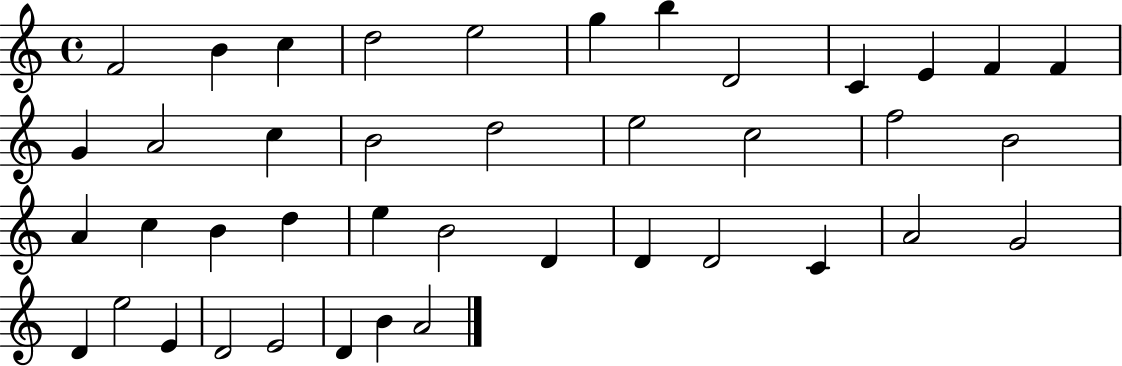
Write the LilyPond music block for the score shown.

{
  \clef treble
  \time 4/4
  \defaultTimeSignature
  \key c \major
  f'2 b'4 c''4 | d''2 e''2 | g''4 b''4 d'2 | c'4 e'4 f'4 f'4 | \break g'4 a'2 c''4 | b'2 d''2 | e''2 c''2 | f''2 b'2 | \break a'4 c''4 b'4 d''4 | e''4 b'2 d'4 | d'4 d'2 c'4 | a'2 g'2 | \break d'4 e''2 e'4 | d'2 e'2 | d'4 b'4 a'2 | \bar "|."
}